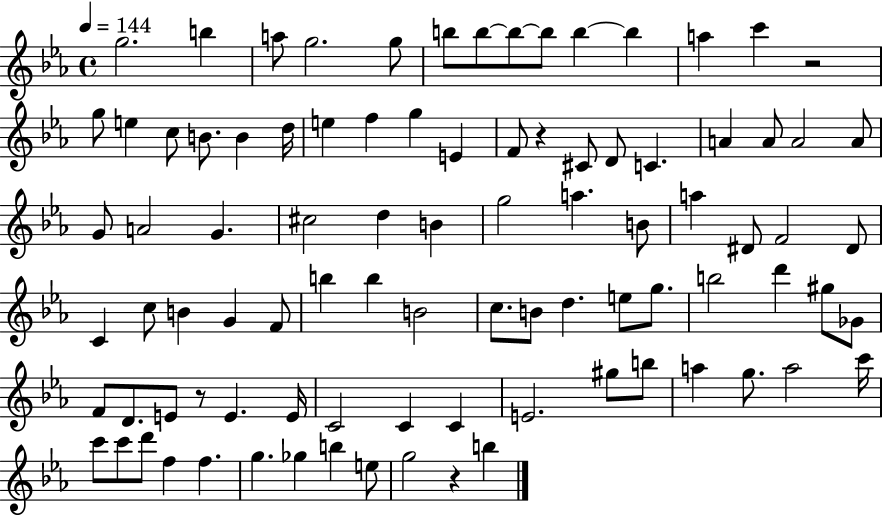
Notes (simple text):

G5/h. B5/q A5/e G5/h. G5/e B5/e B5/e B5/e B5/e B5/q B5/q A5/q C6/q R/h G5/e E5/q C5/e B4/e. B4/q D5/s E5/q F5/q G5/q E4/q F4/e R/q C#4/e D4/e C4/q. A4/q A4/e A4/h A4/e G4/e A4/h G4/q. C#5/h D5/q B4/q G5/h A5/q. B4/e A5/q D#4/e F4/h D#4/e C4/q C5/e B4/q G4/q F4/e B5/q B5/q B4/h C5/e. B4/e D5/q. E5/e G5/e. B5/h D6/q G#5/e Gb4/e F4/e D4/e. E4/e R/e E4/q. E4/s C4/h C4/q C4/q E4/h. G#5/e B5/e A5/q G5/e. A5/h C6/s C6/e C6/e D6/e F5/q F5/q. G5/q. Gb5/q B5/q E5/e G5/h R/q B5/q